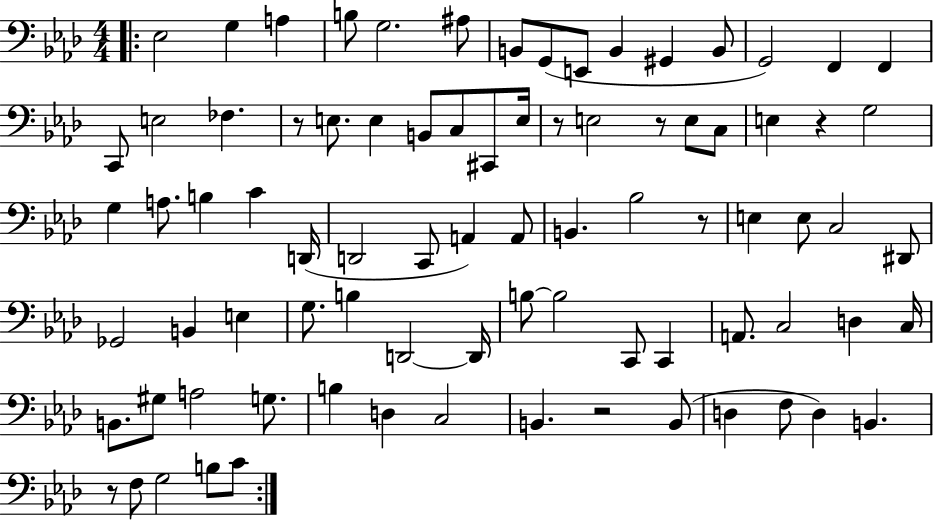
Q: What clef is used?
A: bass